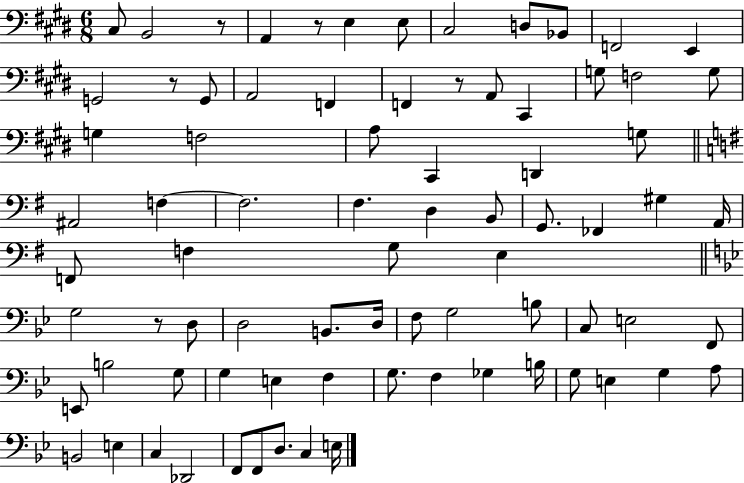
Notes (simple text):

C#3/e B2/h R/e A2/q R/e E3/q E3/e C#3/h D3/e Bb2/e F2/h E2/q G2/h R/e G2/e A2/h F2/q F2/q R/e A2/e C#2/q G3/e F3/h G3/e G3/q F3/h A3/e C#2/q D2/q G3/e A#2/h F3/q F3/h. F#3/q. D3/q B2/e G2/e. Fb2/q G#3/q A2/s F2/e F3/q G3/e E3/q G3/h R/e D3/e D3/h B2/e. D3/s F3/e G3/h B3/e C3/e E3/h F2/e E2/e B3/h G3/e G3/q E3/q F3/q G3/e. F3/q Gb3/q B3/s G3/e E3/q G3/q A3/e B2/h E3/q C3/q Db2/h F2/e F2/e D3/e. C3/q E3/s